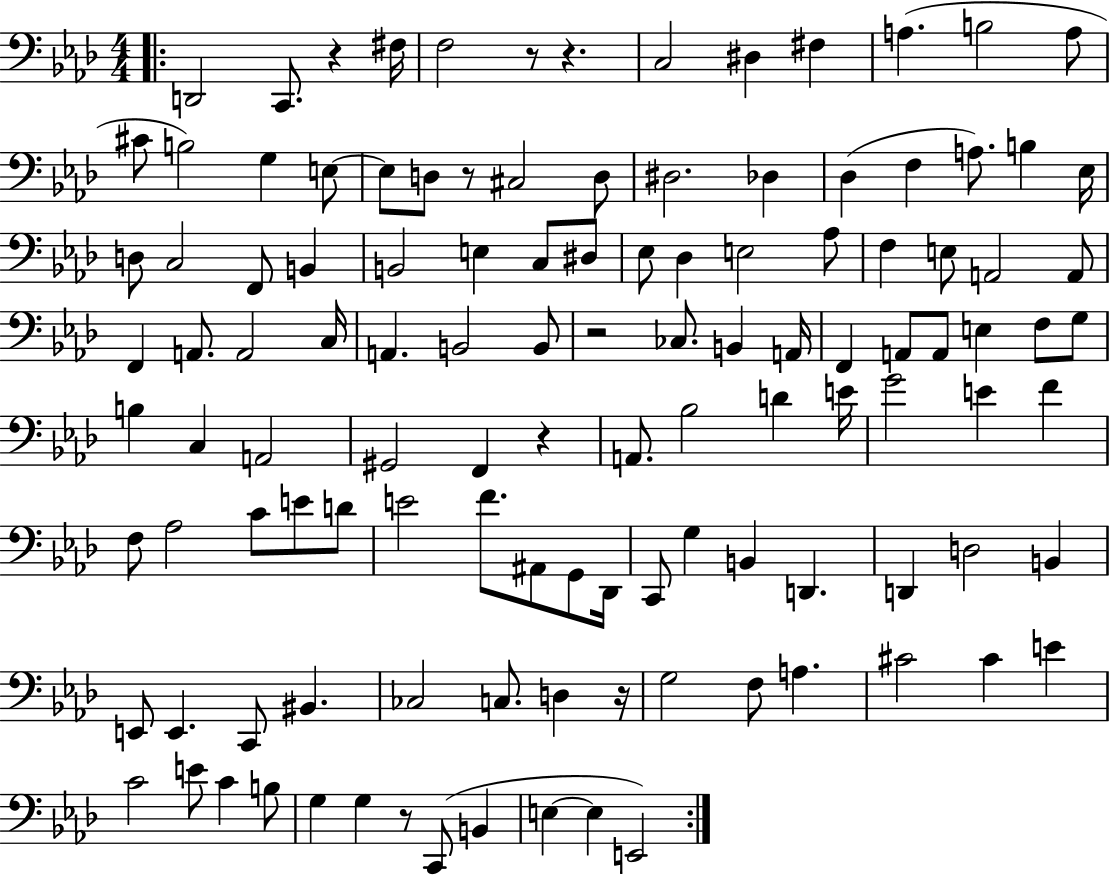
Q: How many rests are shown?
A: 8